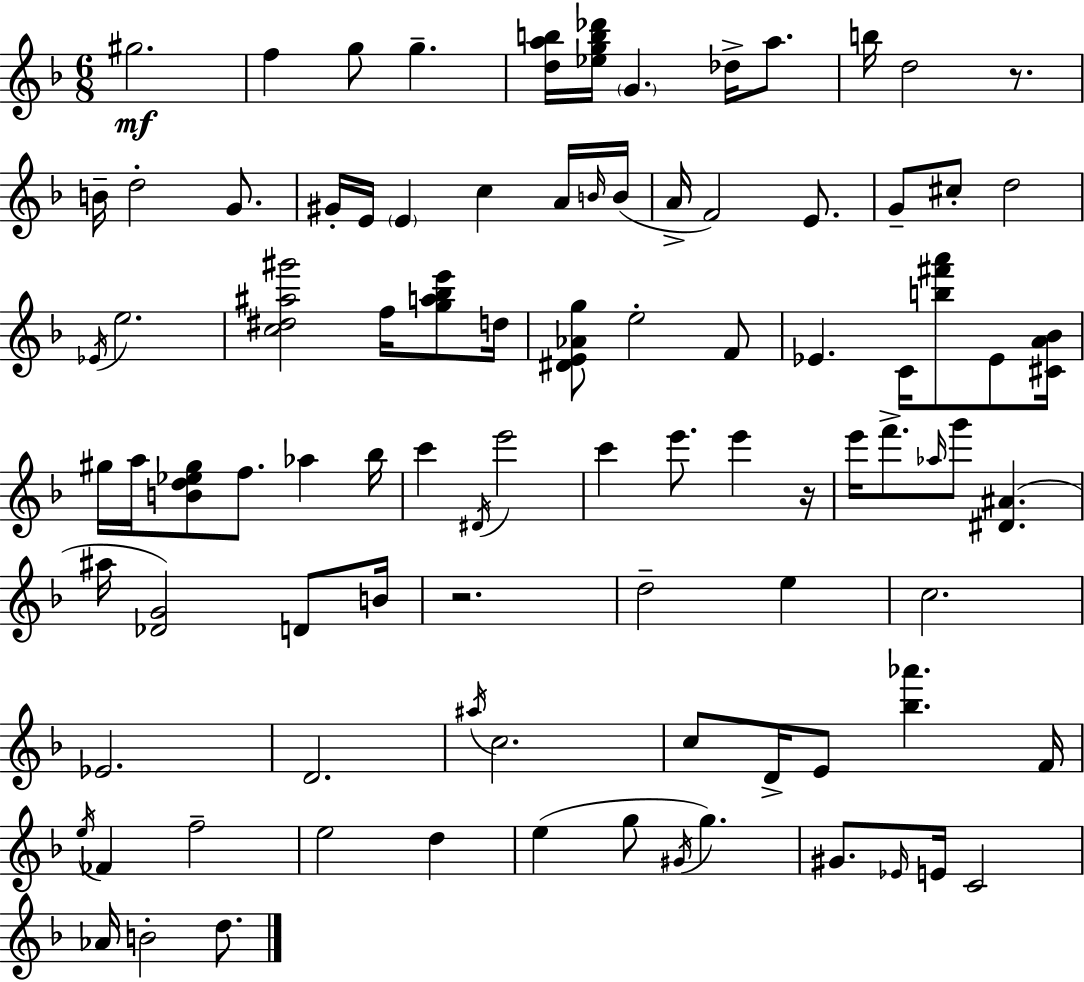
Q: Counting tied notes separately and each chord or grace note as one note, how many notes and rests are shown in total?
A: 93